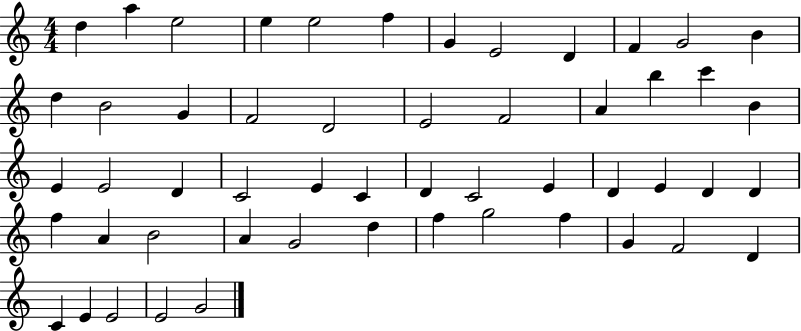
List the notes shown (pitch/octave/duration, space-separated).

D5/q A5/q E5/h E5/q E5/h F5/q G4/q E4/h D4/q F4/q G4/h B4/q D5/q B4/h G4/q F4/h D4/h E4/h F4/h A4/q B5/q C6/q B4/q E4/q E4/h D4/q C4/h E4/q C4/q D4/q C4/h E4/q D4/q E4/q D4/q D4/q F5/q A4/q B4/h A4/q G4/h D5/q F5/q G5/h F5/q G4/q F4/h D4/q C4/q E4/q E4/h E4/h G4/h